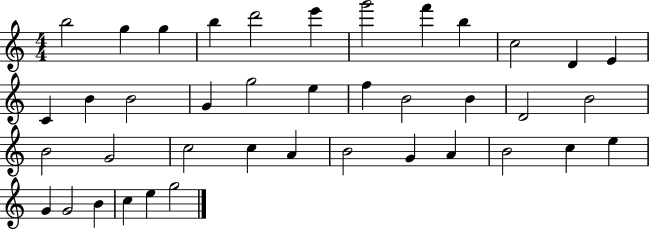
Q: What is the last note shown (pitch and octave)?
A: G5